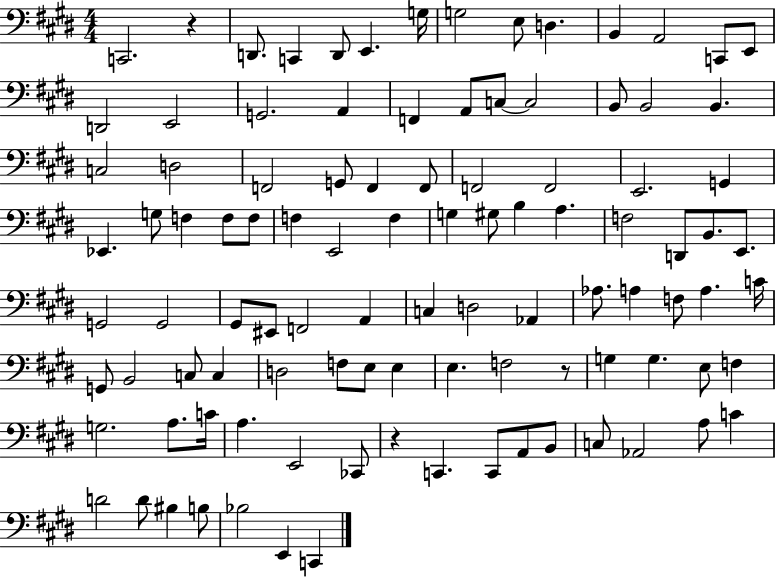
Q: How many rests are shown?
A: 3